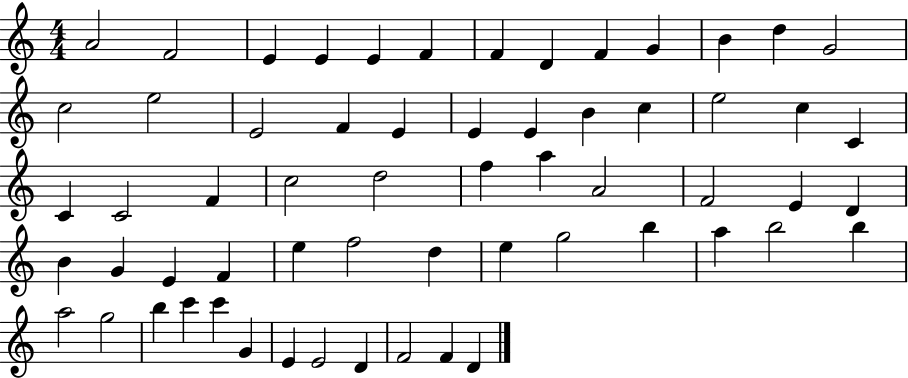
{
  \clef treble
  \numericTimeSignature
  \time 4/4
  \key c \major
  a'2 f'2 | e'4 e'4 e'4 f'4 | f'4 d'4 f'4 g'4 | b'4 d''4 g'2 | \break c''2 e''2 | e'2 f'4 e'4 | e'4 e'4 b'4 c''4 | e''2 c''4 c'4 | \break c'4 c'2 f'4 | c''2 d''2 | f''4 a''4 a'2 | f'2 e'4 d'4 | \break b'4 g'4 e'4 f'4 | e''4 f''2 d''4 | e''4 g''2 b''4 | a''4 b''2 b''4 | \break a''2 g''2 | b''4 c'''4 c'''4 g'4 | e'4 e'2 d'4 | f'2 f'4 d'4 | \break \bar "|."
}